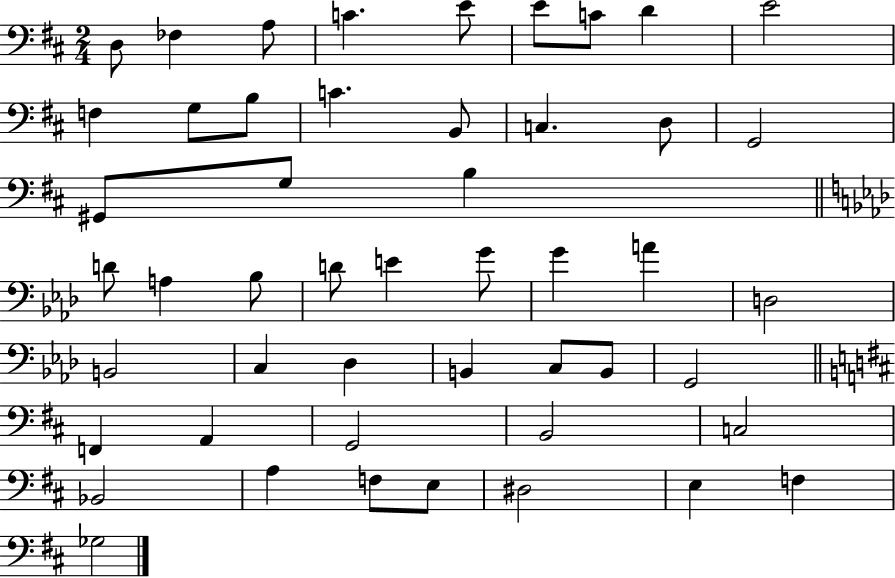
D3/e Fb3/q A3/e C4/q. E4/e E4/e C4/e D4/q E4/h F3/q G3/e B3/e C4/q. B2/e C3/q. D3/e G2/h G#2/e G3/e B3/q D4/e A3/q Bb3/e D4/e E4/q G4/e G4/q A4/q D3/h B2/h C3/q Db3/q B2/q C3/e B2/e G2/h F2/q A2/q G2/h B2/h C3/h Bb2/h A3/q F3/e E3/e D#3/h E3/q F3/q Gb3/h